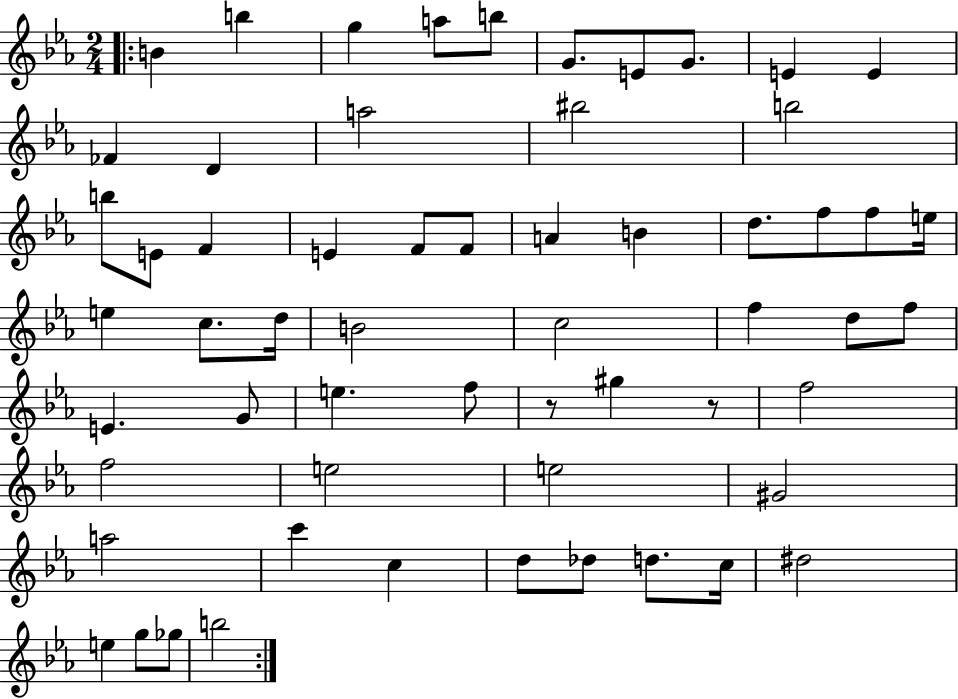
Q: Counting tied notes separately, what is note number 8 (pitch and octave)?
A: G4